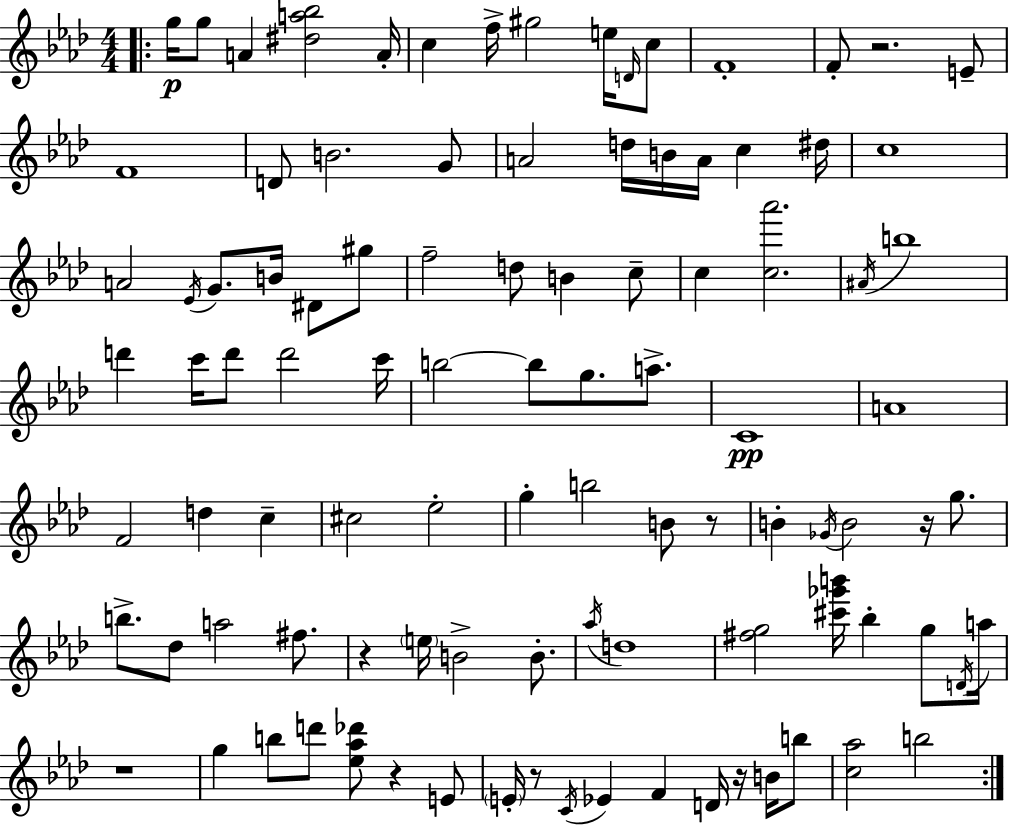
G5/s G5/e A4/q [D#5,A5,Bb5]/h A4/s C5/q F5/s G#5/h E5/s {D4/s} C5/e F4/w F4/e R/h. E4/e F4/w D4/e B4/h. G4/e A4/h D5/s B4/s A4/s C5/q D#5/s C5/w A4/h {Eb4/s} G4/e. B4/s D#4/e G#5/e F5/h D5/e B4/q C5/e C5/q [C5,Ab6]/h. {A#4/s} B5/w D6/q C6/s D6/e D6/h C6/s B5/h B5/e G5/e. A5/e. C4/w A4/w F4/h D5/q C5/q C#5/h Eb5/h G5/q B5/h B4/e R/e B4/q {Gb4/s} B4/h R/s G5/e. B5/e. Db5/e A5/h F#5/e. R/q E5/s B4/h B4/e. {Ab5/s} D5/w [F#5,G5]/h [C#6,Gb6,B6]/s Bb5/q G5/e {D4/s} A5/s R/w G5/q B5/e D6/e [Eb5,Ab5,Db6]/e R/q E4/e E4/s R/e {C4/s} Eb4/q F4/q D4/s R/s B4/s B5/e [C5,Ab5]/h B5/h